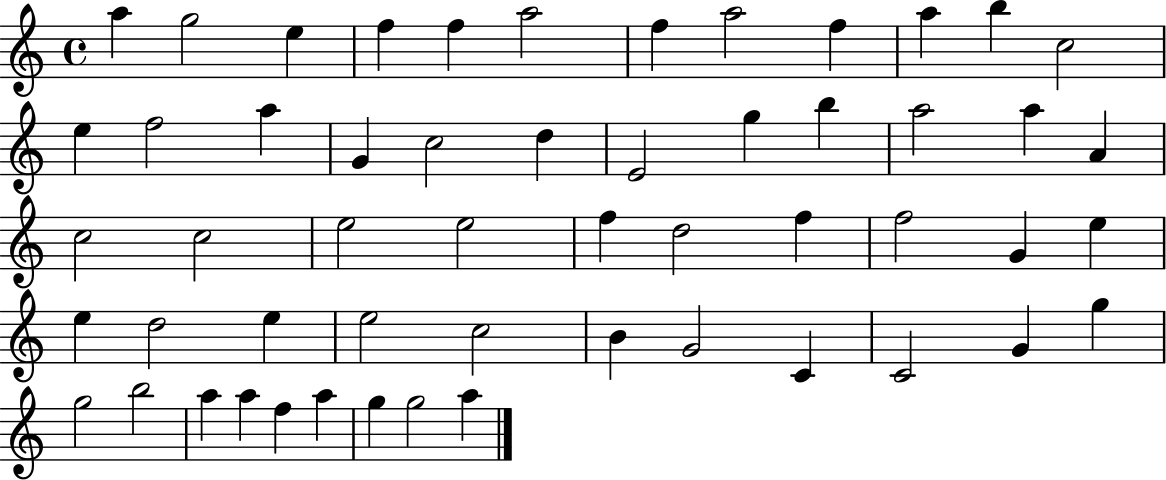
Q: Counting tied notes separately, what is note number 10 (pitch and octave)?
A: A5